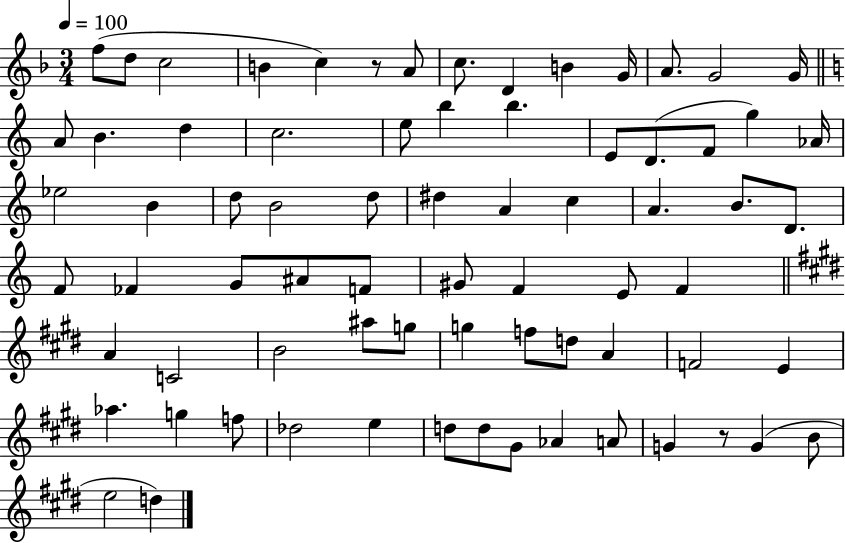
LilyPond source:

{
  \clef treble
  \numericTimeSignature
  \time 3/4
  \key f \major
  \tempo 4 = 100
  f''8( d''8 c''2 | b'4 c''4) r8 a'8 | c''8. d'4 b'4 g'16 | a'8. g'2 g'16 | \break \bar "||" \break \key a \minor a'8 b'4. d''4 | c''2. | e''8 b''4 b''4. | e'8 d'8.( f'8 g''4) aes'16 | \break ees''2 b'4 | d''8 b'2 d''8 | dis''4 a'4 c''4 | a'4. b'8. d'8. | \break f'8 fes'4 g'8 ais'8 f'8 | gis'8 f'4 e'8 f'4 | \bar "||" \break \key e \major a'4 c'2 | b'2 ais''8 g''8 | g''4 f''8 d''8 a'4 | f'2 e'4 | \break aes''4. g''4 f''8 | des''2 e''4 | d''8 d''8 gis'8 aes'4 a'8 | g'4 r8 g'4( b'8 | \break e''2 d''4) | \bar "|."
}